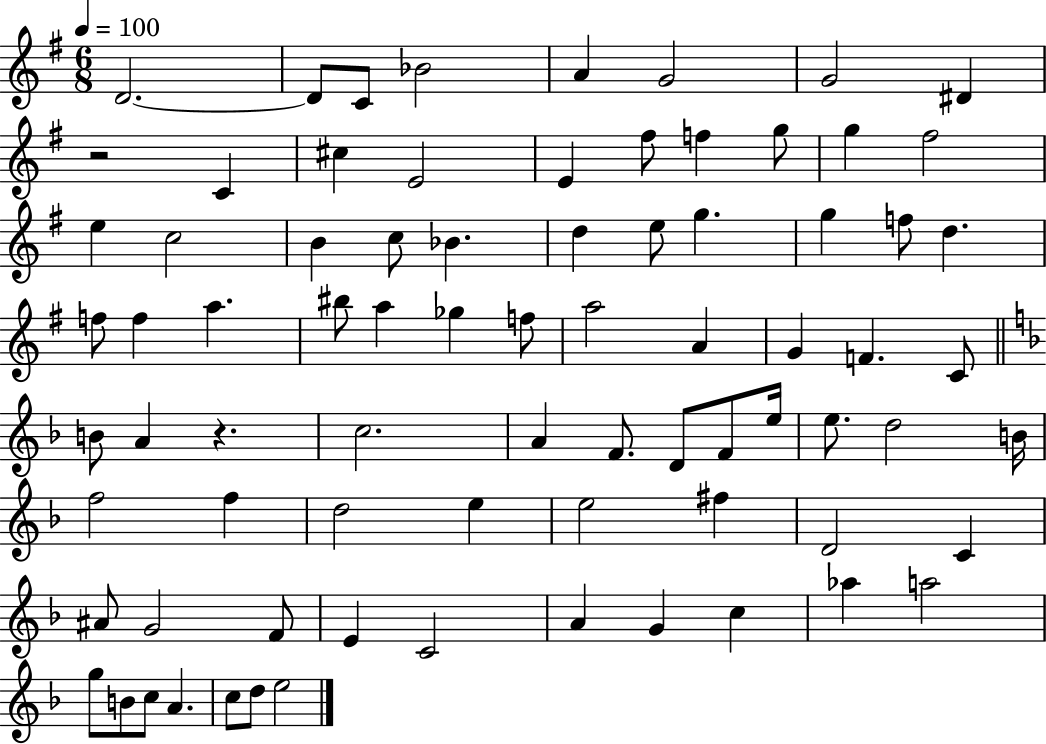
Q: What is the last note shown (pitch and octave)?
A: E5